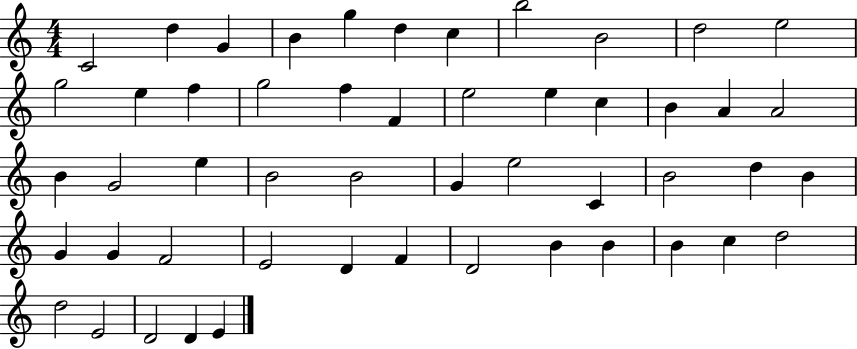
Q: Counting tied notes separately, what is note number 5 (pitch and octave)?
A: G5